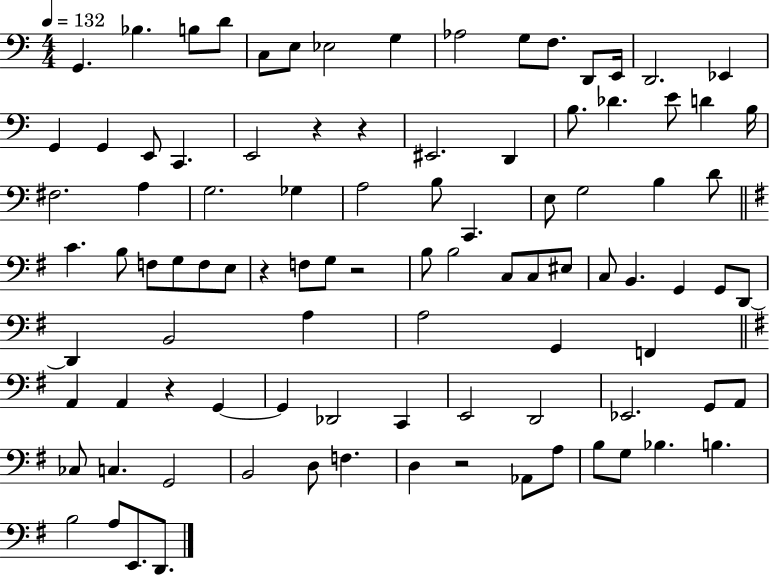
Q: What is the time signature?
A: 4/4